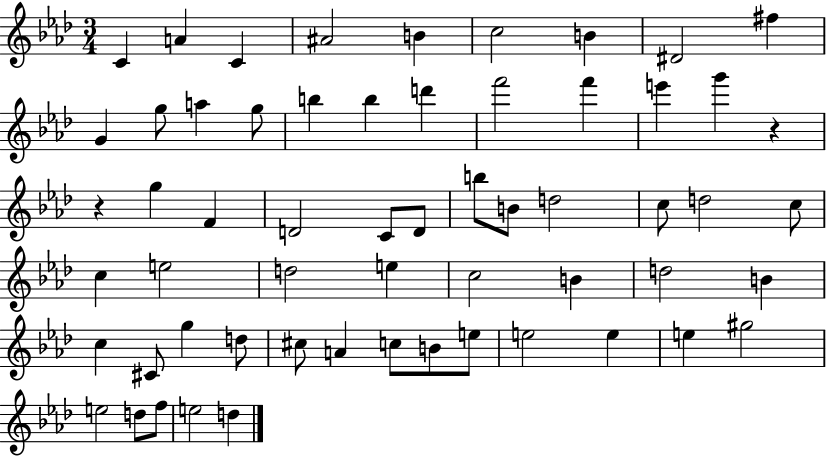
C4/q A4/q C4/q A#4/h B4/q C5/h B4/q D#4/h F#5/q G4/q G5/e A5/q G5/e B5/q B5/q D6/q F6/h F6/q E6/q G6/q R/q R/q G5/q F4/q D4/h C4/e D4/e B5/e B4/e D5/h C5/e D5/h C5/e C5/q E5/h D5/h E5/q C5/h B4/q D5/h B4/q C5/q C#4/e G5/q D5/e C#5/e A4/q C5/e B4/e E5/e E5/h E5/q E5/q G#5/h E5/h D5/e F5/e E5/h D5/q